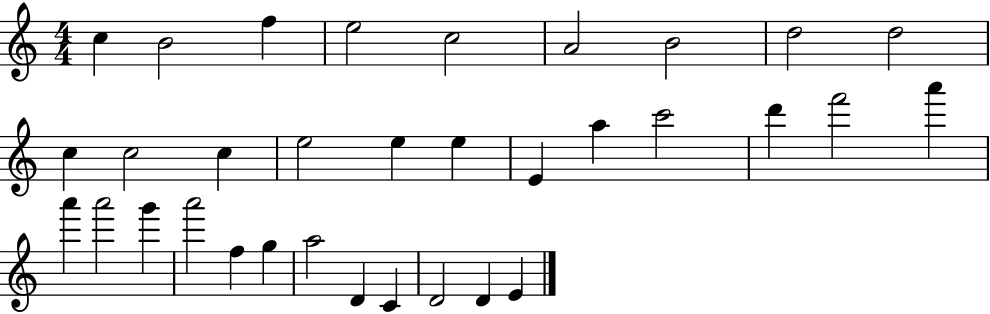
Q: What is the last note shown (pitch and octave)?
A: E4